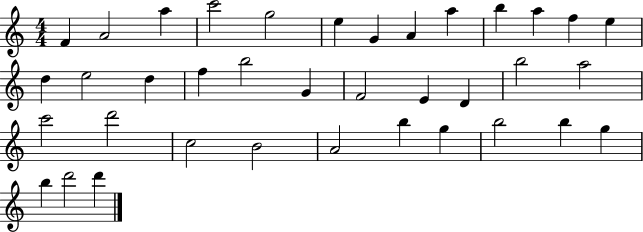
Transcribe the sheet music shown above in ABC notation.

X:1
T:
M:4/4
L:1/8
K:C
F2 A4 a2 | c'4 g4 | e2 G2 A2 a2 | b2 a2 f2 e2 |
d2 e4 d2 | f2 b4 G2 | F4 E2 D2 | b4 a4 |
c'4 d'4 | c4 B4 | A4 b2 g2 | b4 b2 g2 |
b2 d'4 d'2 |]